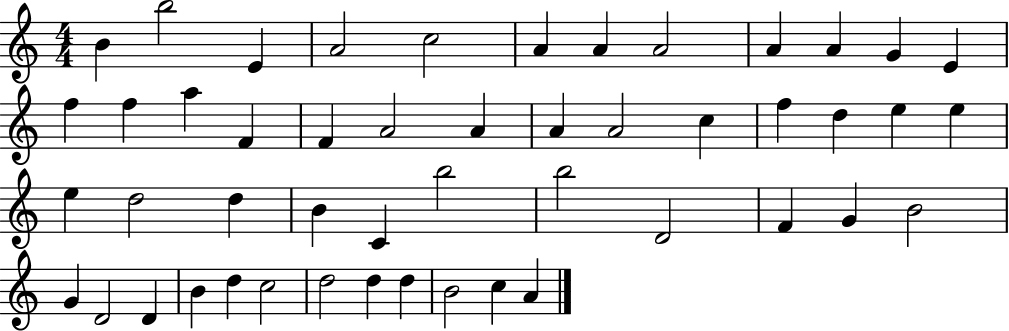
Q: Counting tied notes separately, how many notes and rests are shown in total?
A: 49